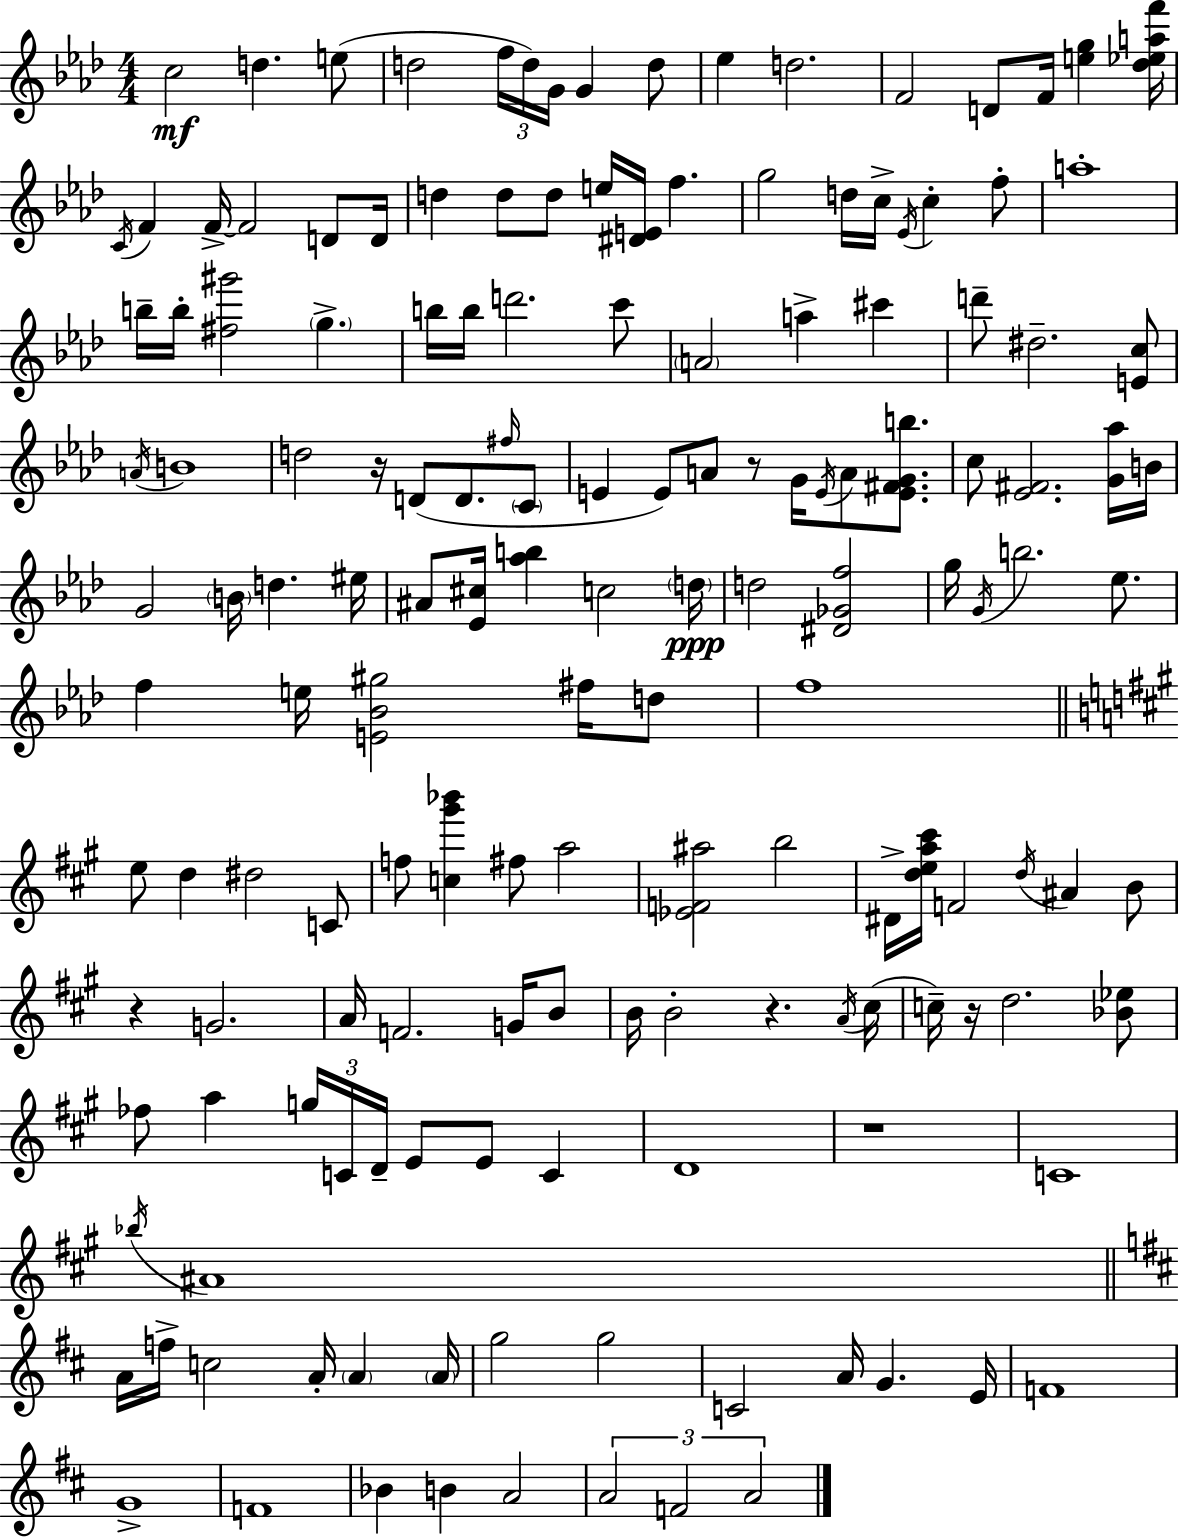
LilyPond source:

{
  \clef treble
  \numericTimeSignature
  \time 4/4
  \key aes \major
  c''2\mf d''4. e''8( | d''2 \tuplet 3/2 { f''16 d''16) g'16 } g'4 d''8 | ees''4 d''2. | f'2 d'8 f'16 <e'' g''>4 <des'' ees'' a'' f'''>16 | \break \acciaccatura { c'16 } f'4 f'16->~ f'2 d'8 d'16 | d''4 d''8 d''8 e''16 <dis' e'>16 f''4. | g''2 d''16 c''16-> \acciaccatura { ees'16 } c''4-. f''8-. | a''1-. | \break b''16-- b''16-. <fis'' gis'''>2 \parenthesize g''4.-> | b''16 b''16 d'''2. c'''8 | \parenthesize a'2 a''4-> cis'''4 | d'''8-- dis''2.-- <e' c''>8 | \break \acciaccatura { a'16 } b'1 | d''2 r16 d'8( d'8. \grace { fis''16 } \parenthesize c'8 | e'4 e'8) a'8 r8 g'16 \acciaccatura { e'16 } a'8 <e' fis' g' b''>8. | c''8 <ees' fis'>2. <g' aes''>16 b'16 | \break g'2 \parenthesize b'16 d''4. eis''16 | ais'8 <ees' cis''>16 <aes'' b''>4 c''2 \parenthesize d''16\ppp | d''2 <dis' ges' f''>2 | g''16 \acciaccatura { g'16 } b''2. ees''8. | \break f''4 e''16 <e' bes' gis''>2 fis''16 d''8 | f''1 | \bar "||" \break \key a \major e''8 d''4 dis''2 c'8 | f''8 <c'' gis''' bes'''>4 fis''8 a''2 | <ees' f' ais''>2 b''2 | dis'16-> <d'' e'' a'' cis'''>16 f'2 \acciaccatura { d''16 } ais'4 b'8 | \break r4 g'2. | a'16 f'2. g'16 b'8 | b'16 b'2-. r4. \acciaccatura { a'16 }( cis''16 | c''16--) r16 d''2. <bes' ees''>8 | \break fes''8 a''4 \tuplet 3/2 { g''16 c'16 d'16-- } e'8 e'8 c'4 | d'1 | r1 | c'1 | \break \acciaccatura { bes''16 } ais'1 | \bar "||" \break \key d \major a'16 f''16-> c''2 a'16-. \parenthesize a'4 \parenthesize a'16 | g''2 g''2 | c'2 a'16 g'4. e'16 | f'1 | \break g'1-> | f'1 | bes'4 b'4 a'2 | \tuplet 3/2 { a'2 f'2 a'2 } | \break \bar "|."
}